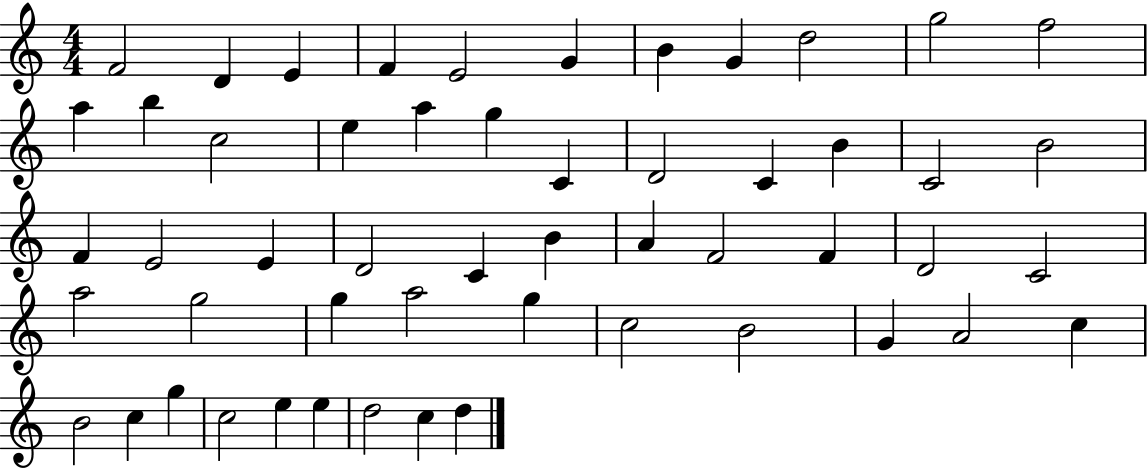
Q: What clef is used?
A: treble